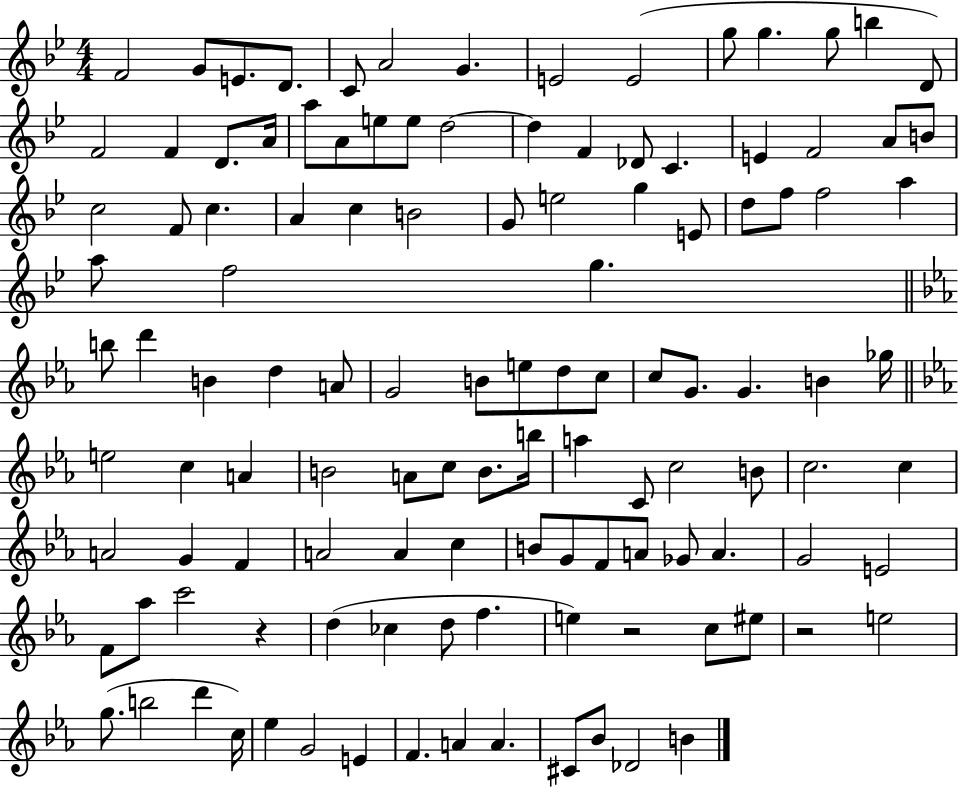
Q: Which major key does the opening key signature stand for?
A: Bb major